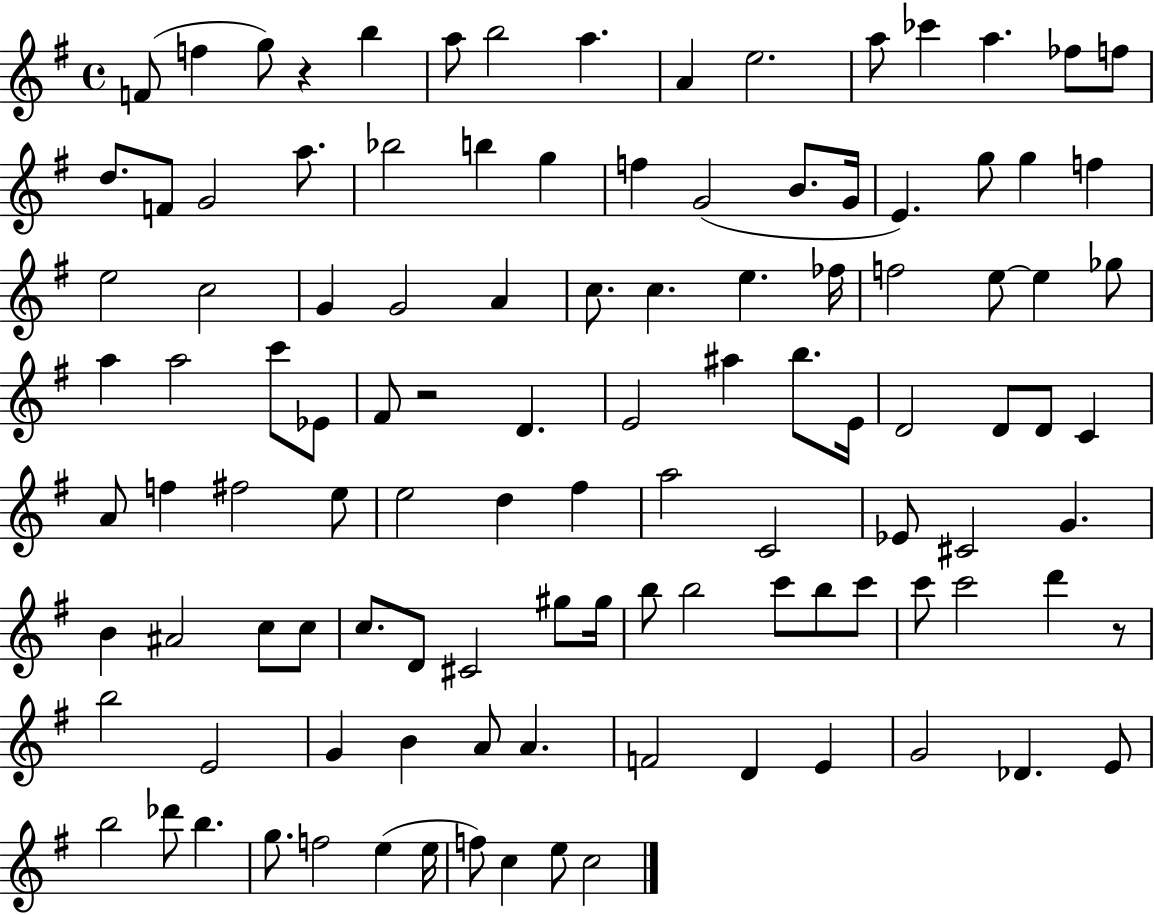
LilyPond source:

{
  \clef treble
  \time 4/4
  \defaultTimeSignature
  \key g \major
  f'8( f''4 g''8) r4 b''4 | a''8 b''2 a''4. | a'4 e''2. | a''8 ces'''4 a''4. fes''8 f''8 | \break d''8. f'8 g'2 a''8. | bes''2 b''4 g''4 | f''4 g'2( b'8. g'16 | e'4.) g''8 g''4 f''4 | \break e''2 c''2 | g'4 g'2 a'4 | c''8. c''4. e''4. fes''16 | f''2 e''8~ e''4 ges''8 | \break a''4 a''2 c'''8 ees'8 | fis'8 r2 d'4. | e'2 ais''4 b''8. e'16 | d'2 d'8 d'8 c'4 | \break a'8 f''4 fis''2 e''8 | e''2 d''4 fis''4 | a''2 c'2 | ees'8 cis'2 g'4. | \break b'4 ais'2 c''8 c''8 | c''8. d'8 cis'2 gis''8 gis''16 | b''8 b''2 c'''8 b''8 c'''8 | c'''8 c'''2 d'''4 r8 | \break b''2 e'2 | g'4 b'4 a'8 a'4. | f'2 d'4 e'4 | g'2 des'4. e'8 | \break b''2 des'''8 b''4. | g''8. f''2 e''4( e''16 | f''8) c''4 e''8 c''2 | \bar "|."
}